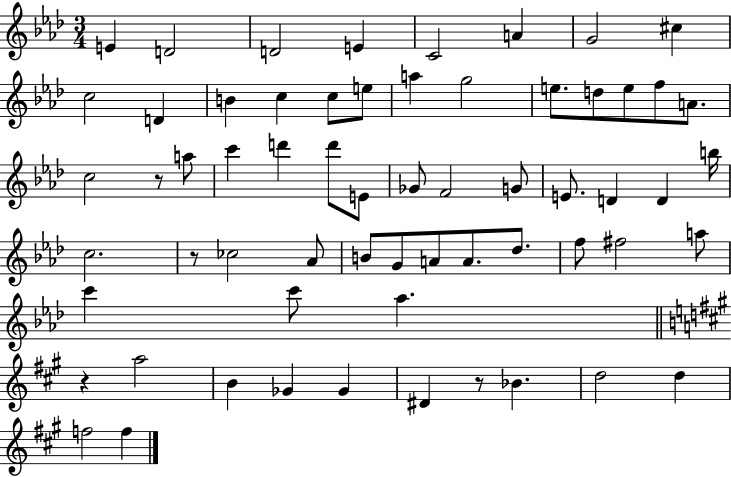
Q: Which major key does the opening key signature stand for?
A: Ab major